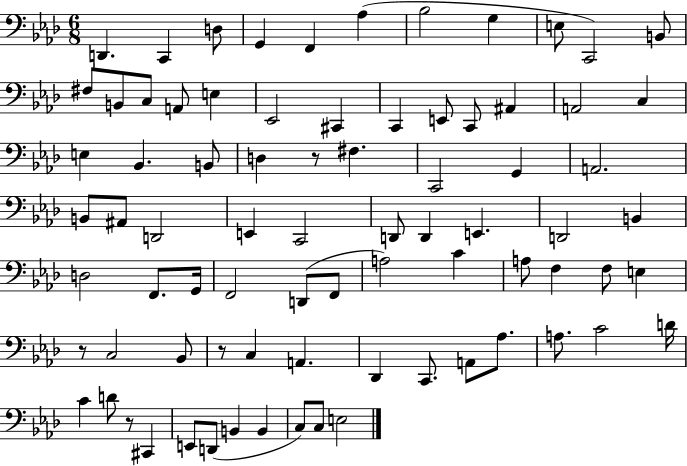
{
  \clef bass
  \numericTimeSignature
  \time 6/8
  \key aes \major
  d,4. c,4 d8 | g,4 f,4 aes4( | bes2 g4 | e8 c,2) b,8 | \break fis8 b,8 c8 a,8 e4 | ees,2 cis,4 | c,4 e,8 c,8 ais,4 | a,2 c4 | \break e4 bes,4. b,8 | d4 r8 fis4. | c,2 g,4 | a,2. | \break b,8 ais,8 d,2 | e,4 c,2 | d,8 d,4 e,4. | d,2 b,4 | \break d2 f,8. g,16 | f,2 d,8( f,8 | a2) c'4 | a8 f4 f8 e4 | \break r8 c2 bes,8 | r8 c4 a,4. | des,4 c,8. a,8 aes8. | a8. c'2 d'16 | \break c'4 d'8 r8 cis,4 | e,8 d,8( b,4 b,4 | c8) c8 e2 | \bar "|."
}